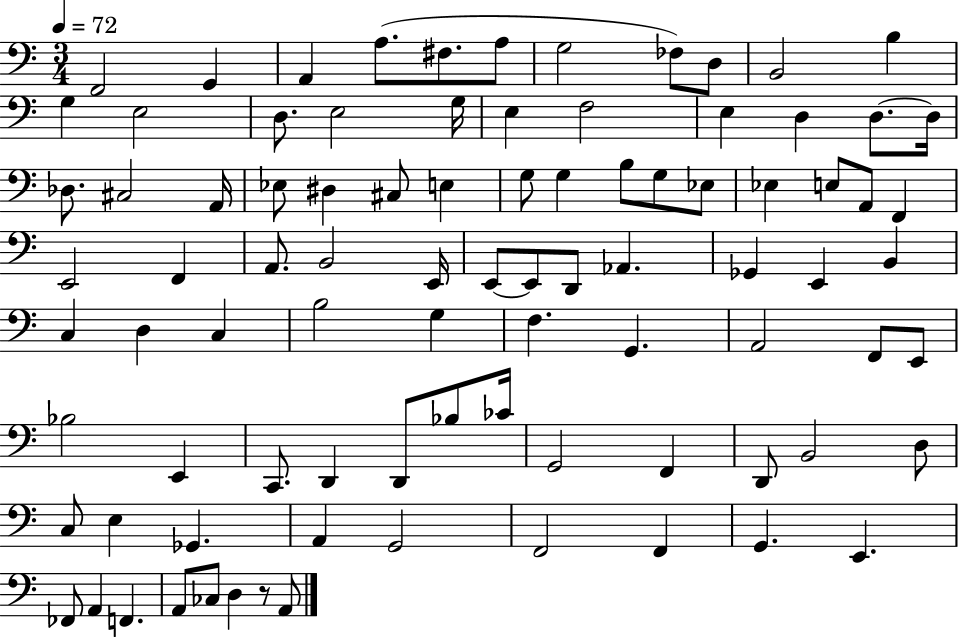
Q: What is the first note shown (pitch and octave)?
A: F2